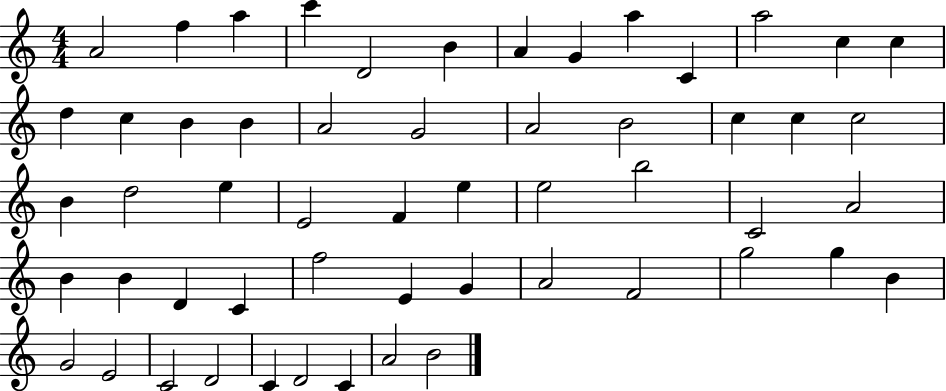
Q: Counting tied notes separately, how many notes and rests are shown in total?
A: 55